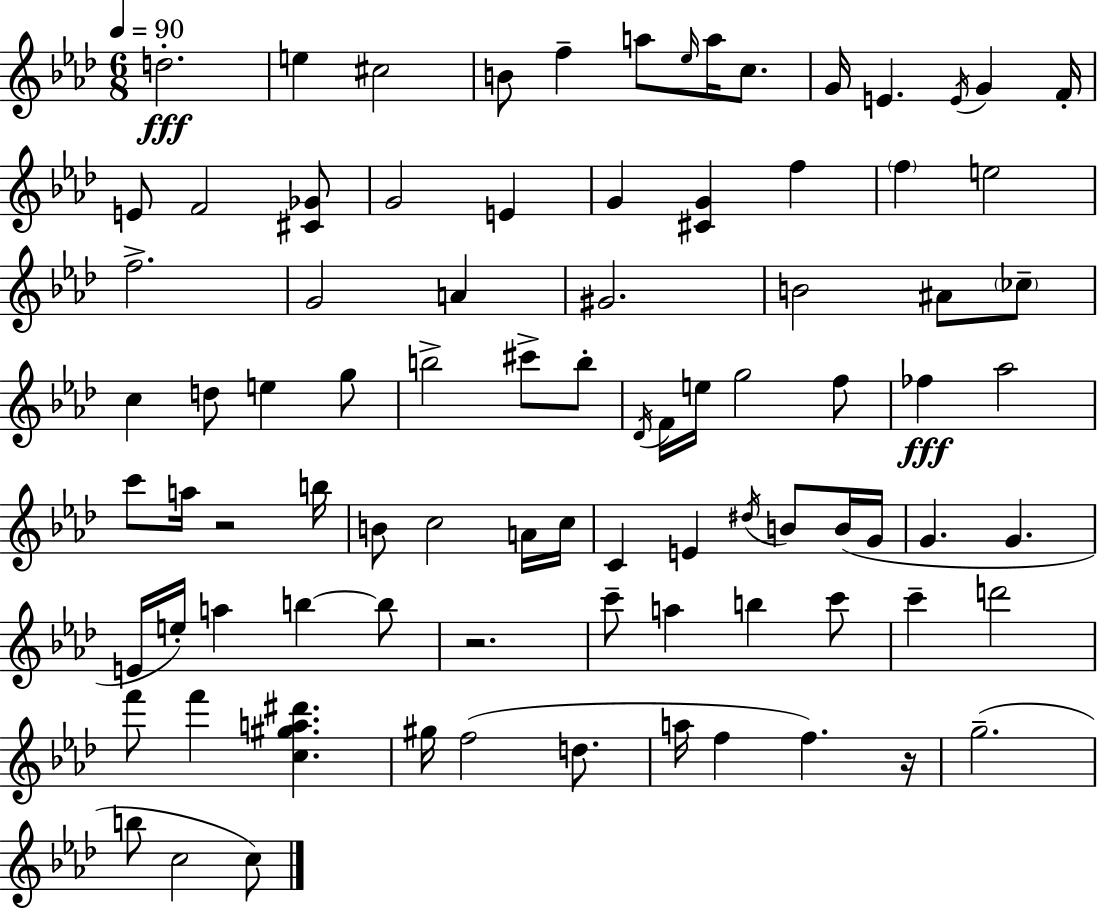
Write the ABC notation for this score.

X:1
T:
M:6/8
L:1/8
Q:1/4=90
K:Fm
!fff!.=d6 | =e2 ^c4 | =B !tenuto!f2 =a {e/2} =a/2 c3/2 | G/2 =E3 {/=E/2} G2 .F/2 |
=E F4 [^C_G] | G4 =E2 | G2 [^CG]2 f2 | f2 =e4 |
!accent!f6 | G4 =A2 | ^G6 | =B4 ^A !tenuto!_c |
c2 =d =e2 g | !accent!=b4 !accent!^c' .=b | {/D/2} F/2 =e/2 g4 f | !fff!_f2 a4 |
c' =a/2 z4 =b/2 | =B c4 =A/2 c/2 | C2 =E2 {/^d/2} =B (=B/2 G/2 | G3 G3 |
=E/2 .=e/2) =a2 =b2- =b | z6 | !tenuto!c' =a2 =b2 c' | !tenuto!c'2 =d'4 |
f' f'2 [c^g=a^d']3 | ^g/2 (f4 =d3/2 | =a/2 f2 f3) z/2 | (!tenuto!g6 |
=b c4 c) |]